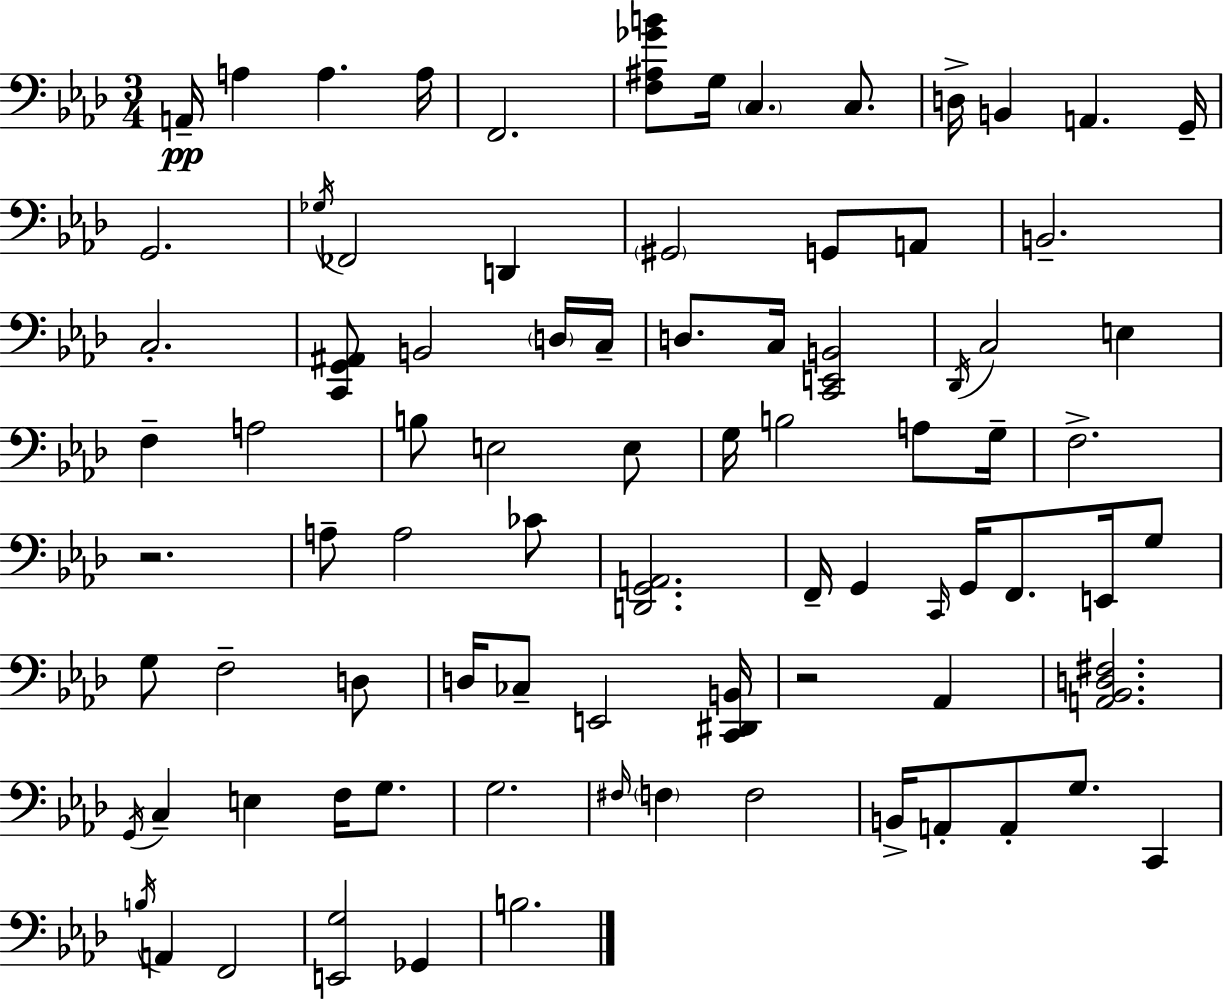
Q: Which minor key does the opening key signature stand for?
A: F minor